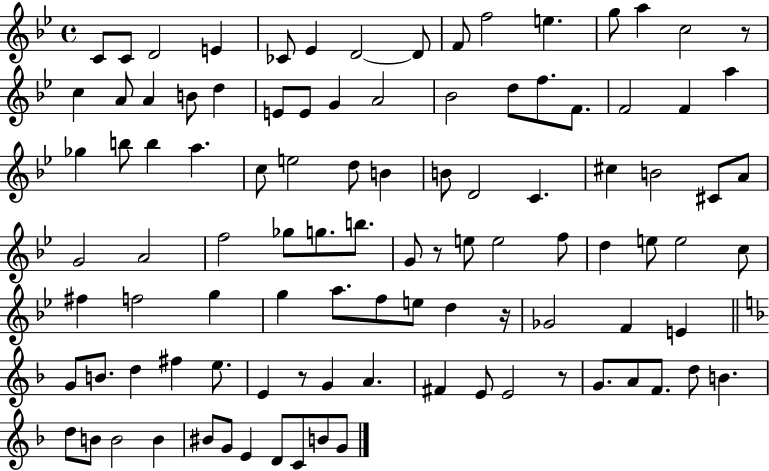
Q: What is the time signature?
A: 4/4